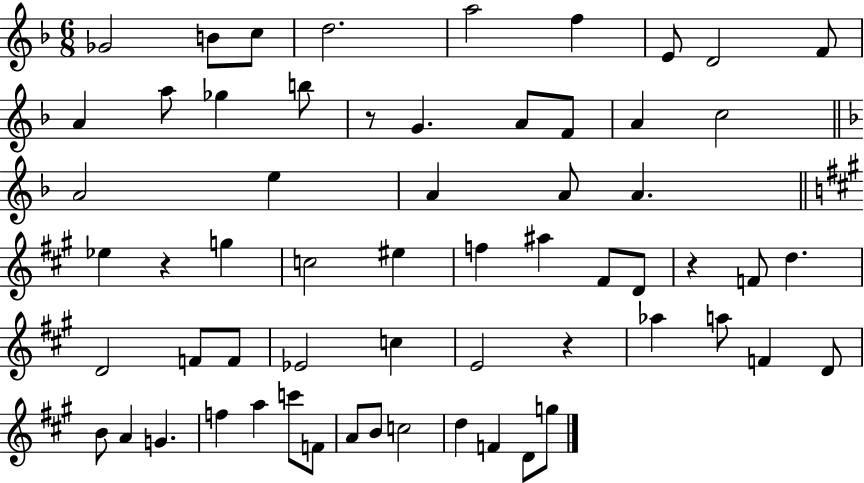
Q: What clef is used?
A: treble